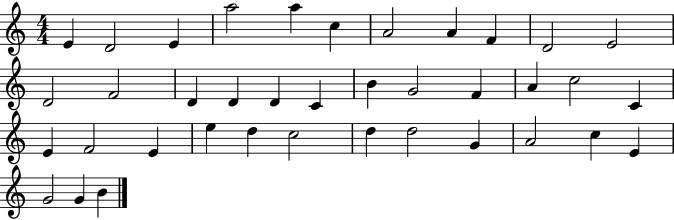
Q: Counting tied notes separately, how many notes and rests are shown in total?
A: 38